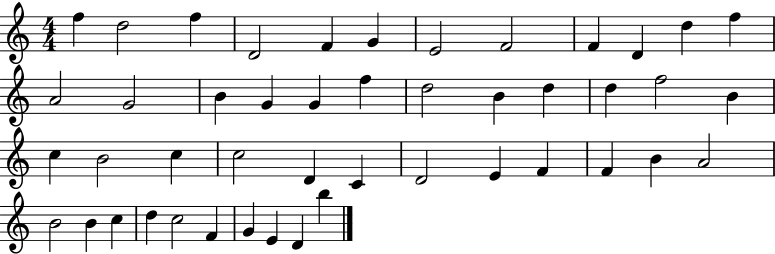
X:1
T:
M:4/4
L:1/8
K:C
f2 d4 f2 | D4 F2 G2 | E4 F4 | F2 D2 d2 f2 |
A4 G4 | B2 G2 G2 f2 | d4 B2 d2 | d2 f4 B2 |
c2 B4 c2 | c4 D2 C2 | D4 E2 F2 | F2 B2 A4 |
B4 B2 c2 | d2 c4 F2 | G2 E2 D2 b2 |]